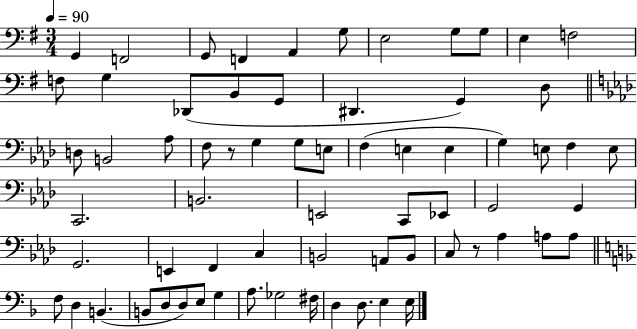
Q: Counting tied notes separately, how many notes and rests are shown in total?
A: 68